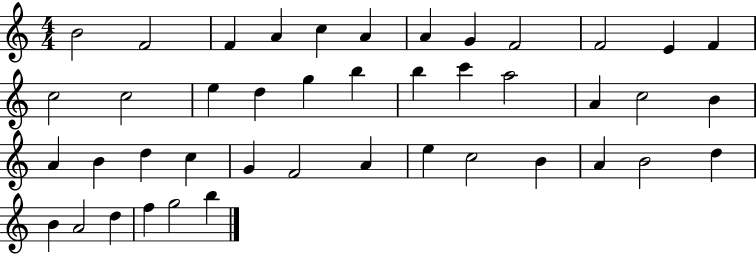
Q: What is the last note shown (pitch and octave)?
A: B5